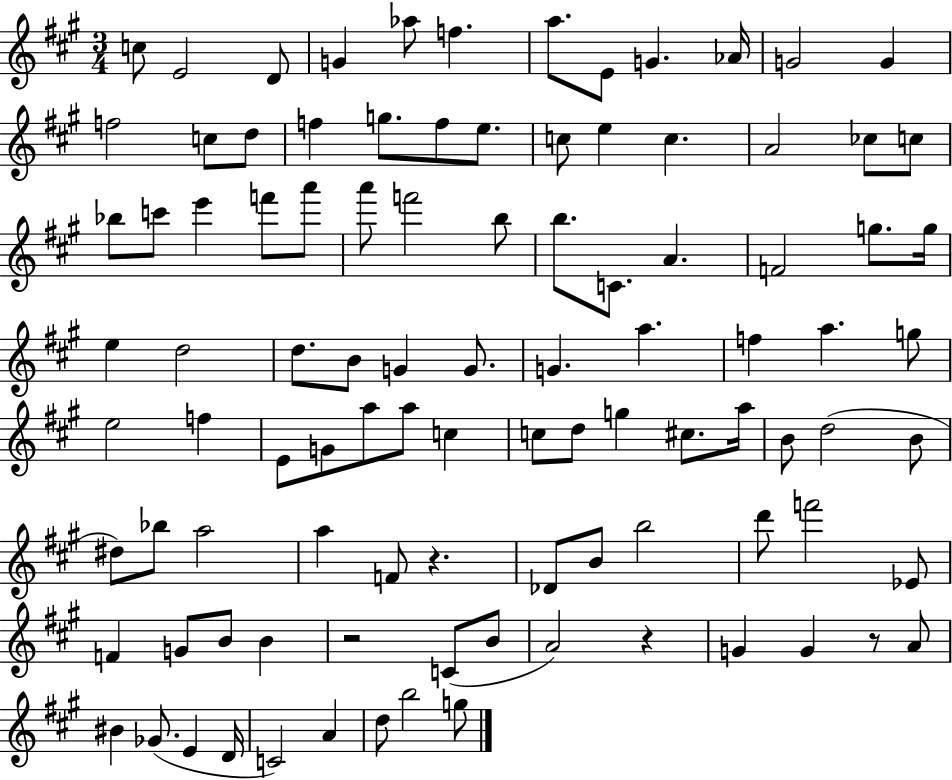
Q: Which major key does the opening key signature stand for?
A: A major